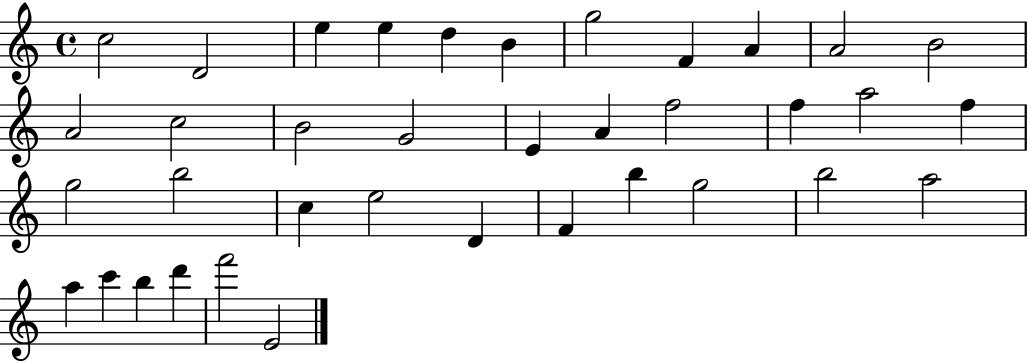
X:1
T:
M:C
L:1/8
K:C
c4 D4 | e2 e2 d2 B2 | g4 F2 A2 | A4 B4 |
A4 c4 | B4 G4 | E2 A2 f4 | f2 a4 f2 |
g4 b4 | c2 e4 D2 | F2 b2 g4 | b4 a4 |
a2 c'2 b2 d'2 | f'4 E4 |]